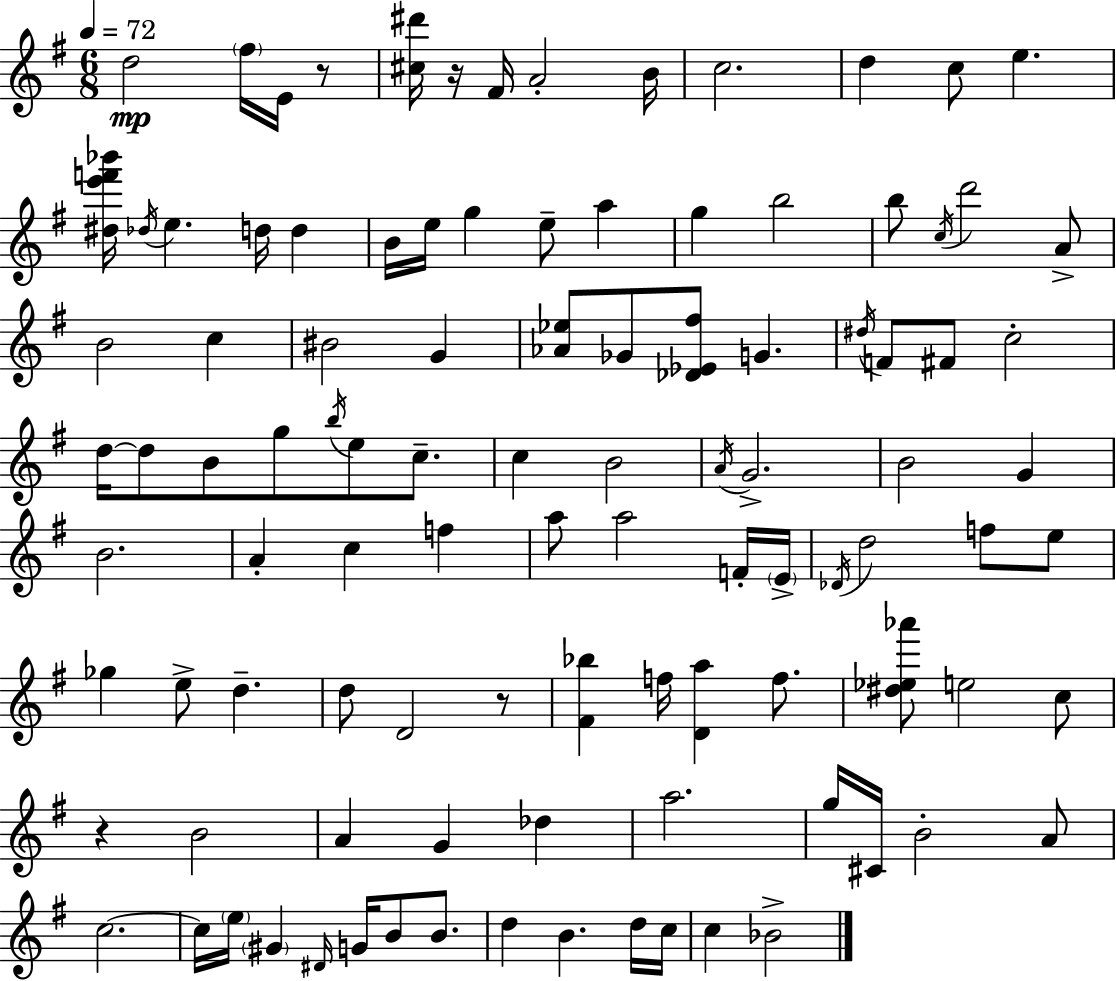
X:1
T:
M:6/8
L:1/8
Q:1/4=72
K:G
!mp!d4 f/2 E/2 z | [^c^d']/2 z/2 F/2 .A4 B/2 | c6 | d2 c e3 |
[^de'=f'_b']/2 {/_d/2} e3 =d/2 =d2 | B/2 e/2 g2 !tenuto!e a2 | g2 b4 | b {/c/2} d'4 !accent!A |
B4 c2 | ^B4 G2 | [_A_e] _G [_D_Ef] =G3 | {/^d/2} =F ^F .c4 |
d/2- d B g {/b/2} e !tenuto!c3/2 | c2 B4 | {/A/2} !accent!G6 | B4 G2 |
B6 | .A2 c2 =f2 | a a4 .=F/2 !accent!E/2 | {/_D/2} =d4 =f e |
_g2 !accent!e !tenuto!d3 | d D4 z | [F_b]2 =f/2 [Da]2 =f3/2 | [^d_e_a'] =e4 c |
z2 B4 | A2 G2 _d2 | a6 | g/2 ^C/2 .B4 A |
c6- | c/2 e/2 ^G2 {^D/2} =G/2 B B3/2 | d2 B3 d/2 c/2 | c2 !accent!_B4 |]